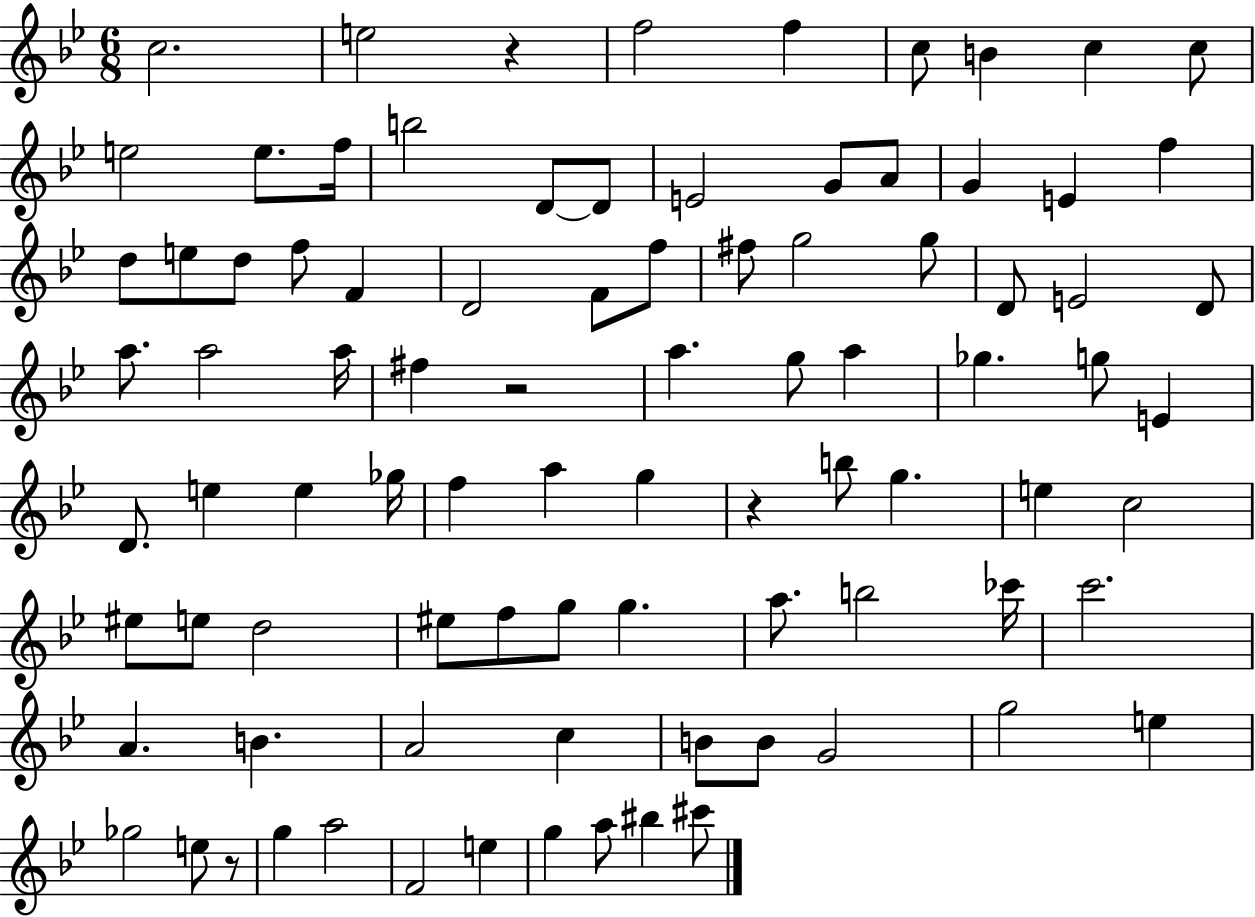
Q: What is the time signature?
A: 6/8